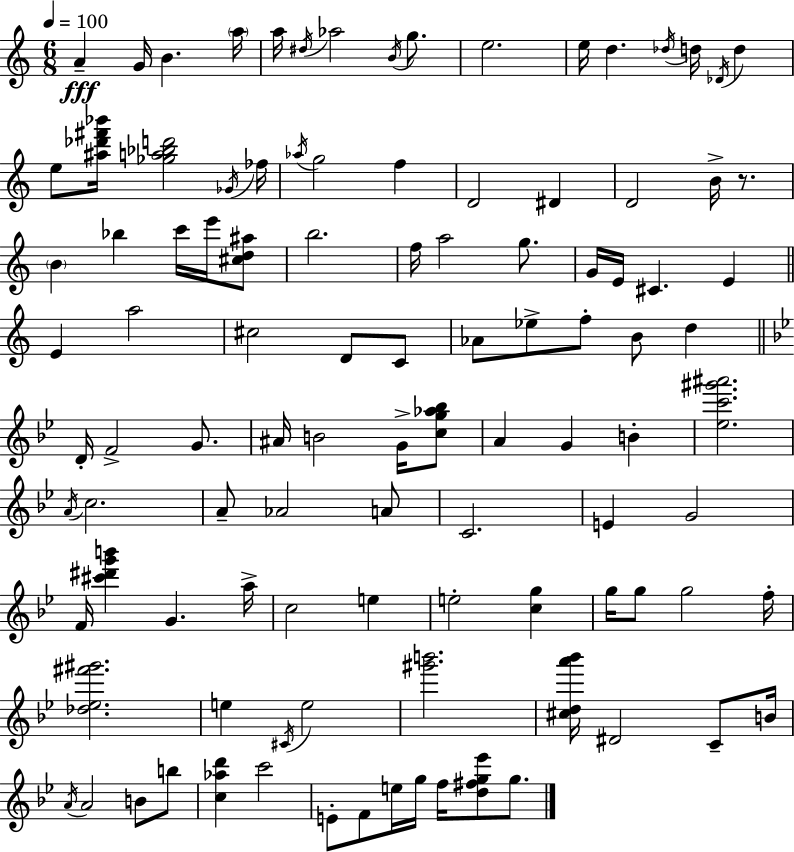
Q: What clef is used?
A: treble